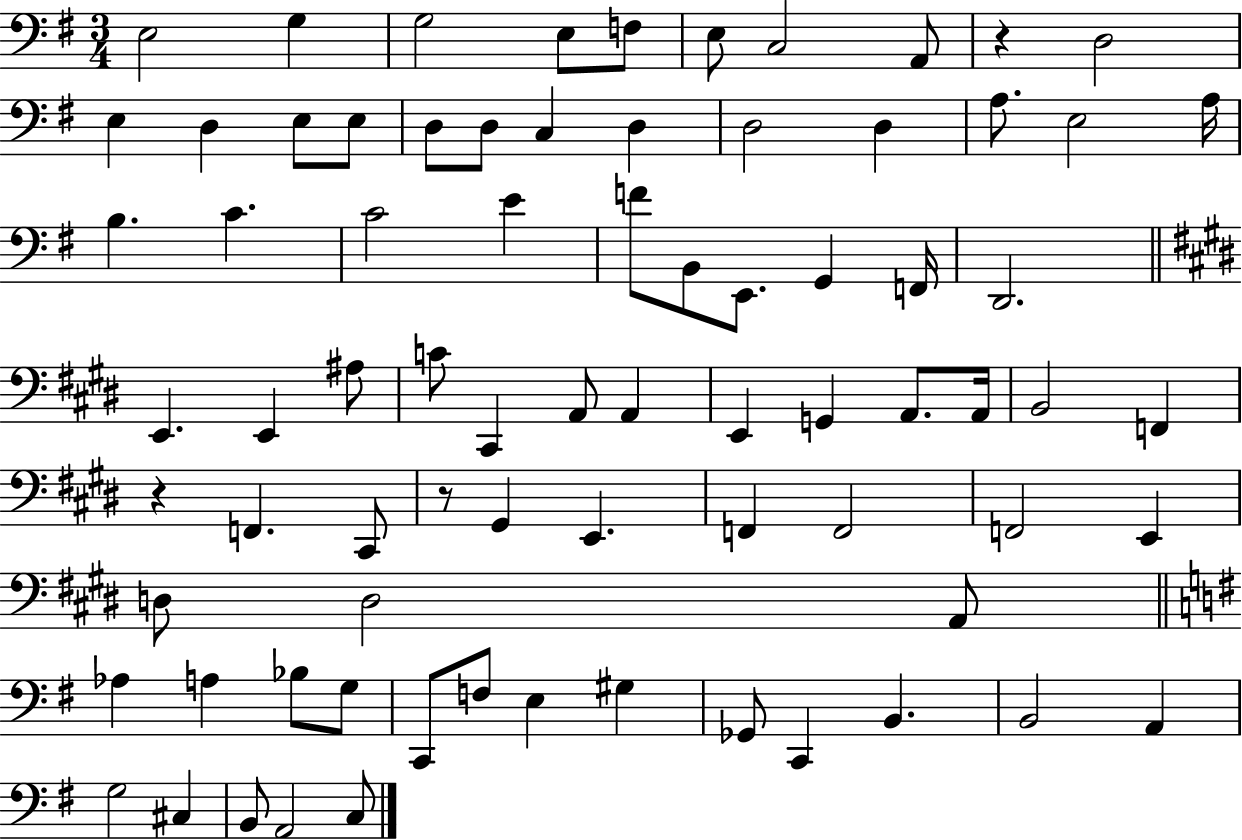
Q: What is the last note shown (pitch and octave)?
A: C3